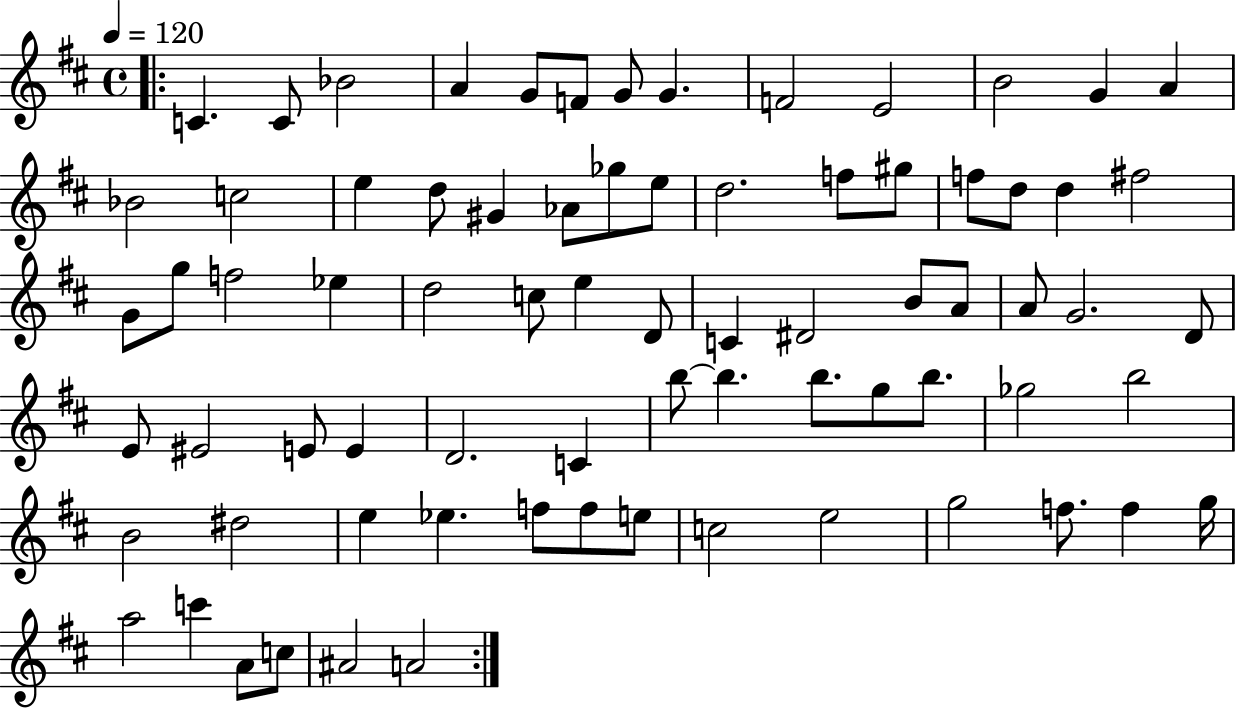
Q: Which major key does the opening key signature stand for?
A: D major